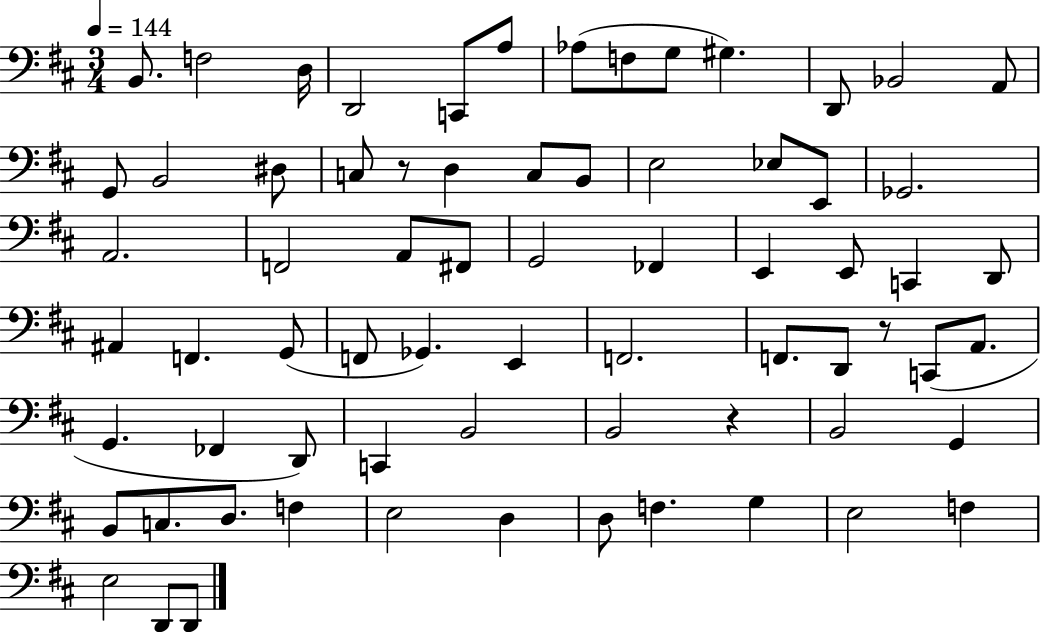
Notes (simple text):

B2/e. F3/h D3/s D2/h C2/e A3/e Ab3/e F3/e G3/e G#3/q. D2/e Bb2/h A2/e G2/e B2/h D#3/e C3/e R/e D3/q C3/e B2/e E3/h Eb3/e E2/e Gb2/h. A2/h. F2/h A2/e F#2/e G2/h Fb2/q E2/q E2/e C2/q D2/e A#2/q F2/q. G2/e F2/e Gb2/q. E2/q F2/h. F2/e. D2/e R/e C2/e A2/e. G2/q. Fb2/q D2/e C2/q B2/h B2/h R/q B2/h G2/q B2/e C3/e. D3/e. F3/q E3/h D3/q D3/e F3/q. G3/q E3/h F3/q E3/h D2/e D2/e